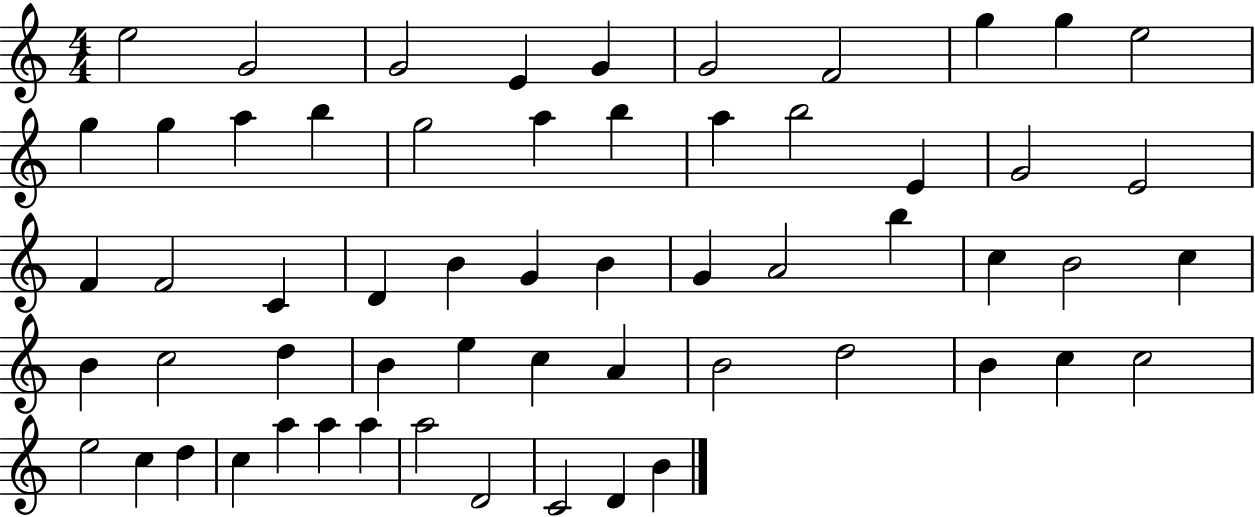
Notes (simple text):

E5/h G4/h G4/h E4/q G4/q G4/h F4/h G5/q G5/q E5/h G5/q G5/q A5/q B5/q G5/h A5/q B5/q A5/q B5/h E4/q G4/h E4/h F4/q F4/h C4/q D4/q B4/q G4/q B4/q G4/q A4/h B5/q C5/q B4/h C5/q B4/q C5/h D5/q B4/q E5/q C5/q A4/q B4/h D5/h B4/q C5/q C5/h E5/h C5/q D5/q C5/q A5/q A5/q A5/q A5/h D4/h C4/h D4/q B4/q